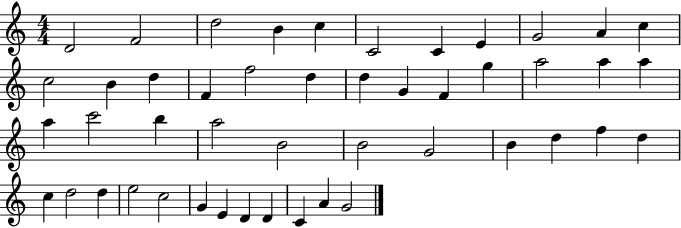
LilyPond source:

{
  \clef treble
  \numericTimeSignature
  \time 4/4
  \key c \major
  d'2 f'2 | d''2 b'4 c''4 | c'2 c'4 e'4 | g'2 a'4 c''4 | \break c''2 b'4 d''4 | f'4 f''2 d''4 | d''4 g'4 f'4 g''4 | a''2 a''4 a''4 | \break a''4 c'''2 b''4 | a''2 b'2 | b'2 g'2 | b'4 d''4 f''4 d''4 | \break c''4 d''2 d''4 | e''2 c''2 | g'4 e'4 d'4 d'4 | c'4 a'4 g'2 | \break \bar "|."
}